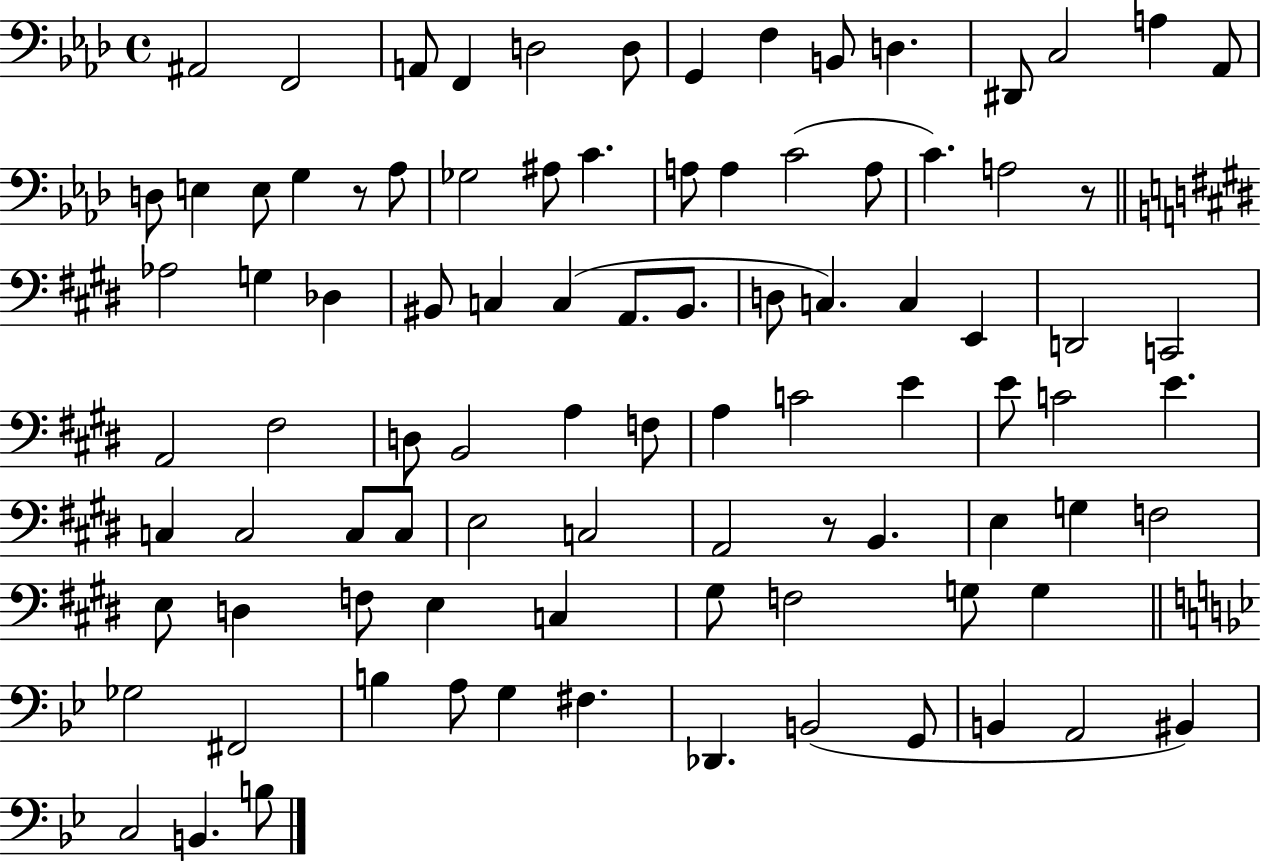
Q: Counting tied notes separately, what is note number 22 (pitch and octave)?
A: C4